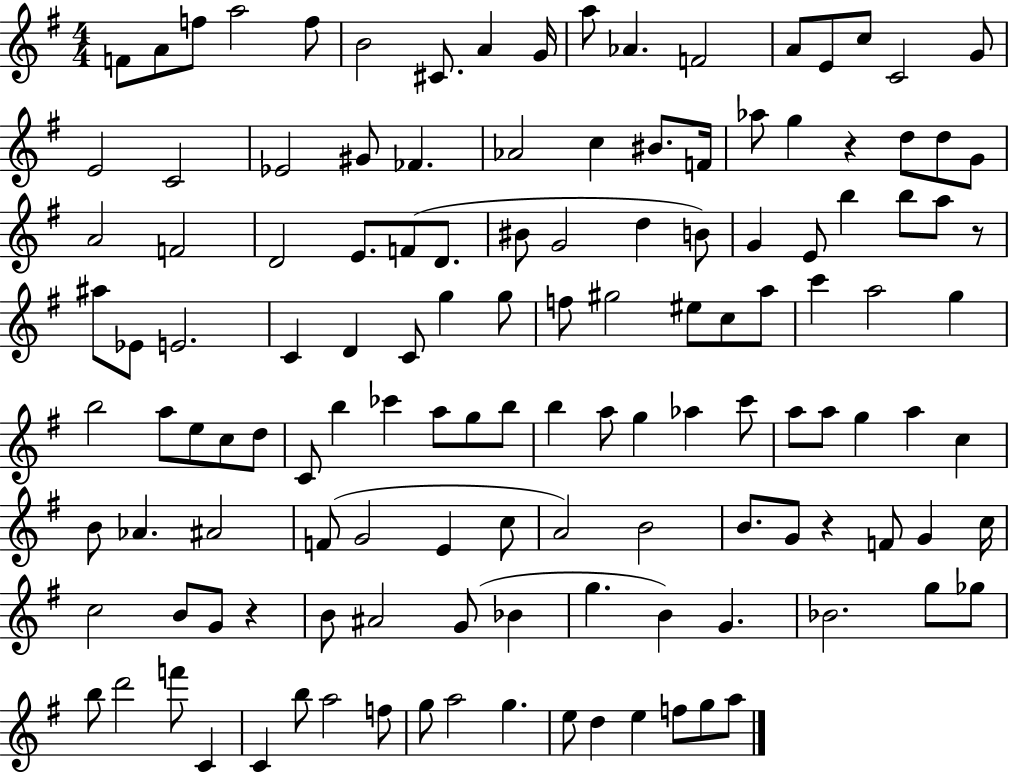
F4/e A4/e F5/e A5/h F5/e B4/h C#4/e. A4/q G4/s A5/e Ab4/q. F4/h A4/e E4/e C5/e C4/h G4/e E4/h C4/h Eb4/h G#4/e Fb4/q. Ab4/h C5/q B#4/e. F4/s Ab5/e G5/q R/q D5/e D5/e G4/e A4/h F4/h D4/h E4/e. F4/e D4/e. B#4/e G4/h D5/q B4/e G4/q E4/e B5/q B5/e A5/e R/e A#5/e Eb4/e E4/h. C4/q D4/q C4/e G5/q G5/e F5/e G#5/h E#5/e C5/e A5/e C6/q A5/h G5/q B5/h A5/e E5/e C5/e D5/e C4/e B5/q Cb6/q A5/e G5/e B5/e B5/q A5/e G5/q Ab5/q C6/e A5/e A5/e G5/q A5/q C5/q B4/e Ab4/q. A#4/h F4/e G4/h E4/q C5/e A4/h B4/h B4/e. G4/e R/q F4/e G4/q C5/s C5/h B4/e G4/e R/q B4/e A#4/h G4/e Bb4/q G5/q. B4/q G4/q. Bb4/h. G5/e Gb5/e B5/e D6/h F6/e C4/q C4/q B5/e A5/h F5/e G5/e A5/h G5/q. E5/e D5/q E5/q F5/e G5/e A5/e